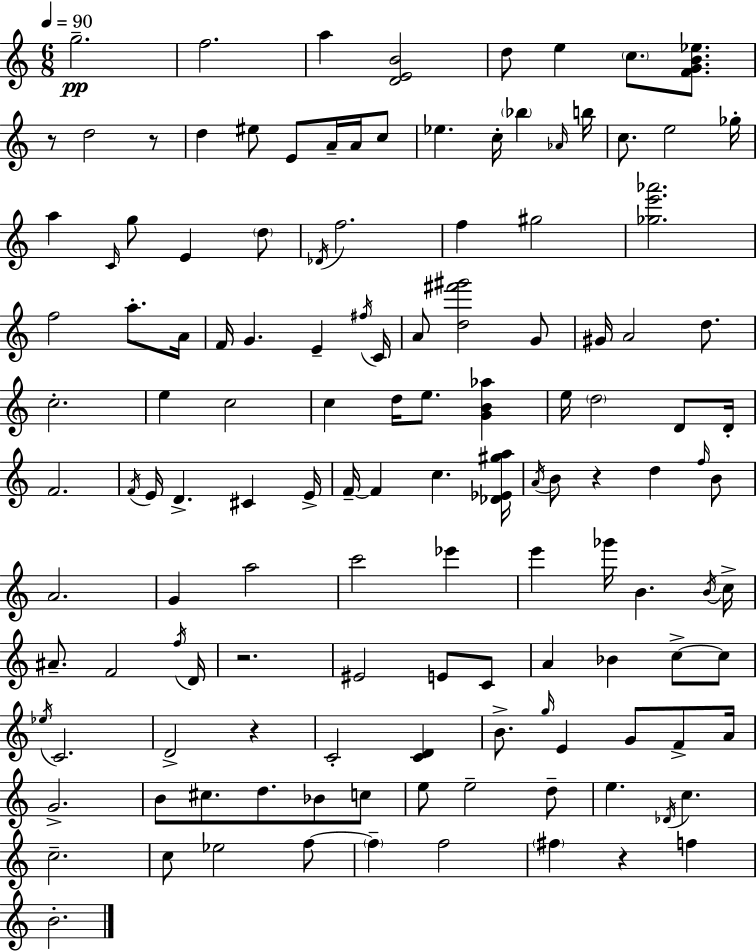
G5/h. F5/h. A5/q [D4,E4,B4]/h D5/e E5/q C5/e. [F4,G4,B4,Eb5]/e. R/e D5/h R/e D5/q E#5/e E4/e A4/s A4/s C5/e Eb5/q. C5/s Bb5/q {Ab4/s} B5/s C5/e. E5/h Gb5/s A5/q {C4/s} G5/e E4/q D5/e {Db4/s} F5/h. F5/q G#5/h [Gb5,E6,Ab6]/h. F5/h A5/e. A4/s F4/s G4/q. E4/q {F#5/s} C4/s A4/e [D5,F#6,G#6]/h G4/e G#4/s A4/h D5/e. C5/h. E5/q C5/h C5/q D5/s E5/e. [G4,B4,Ab5]/q E5/s D5/h D4/e D4/s F4/h. {F4/s} E4/s D4/q. C#4/q E4/s F4/s F4/q C5/q. [Db4,Eb4,G#5,A5]/s {A4/s} B4/e R/q D5/q {F5/s} B4/e A4/h. G4/q A5/h C6/h Eb6/q E6/q Gb6/s B4/q. {B4/s} C5/s A#4/e. F4/h {F5/s} D4/s R/h. E#4/h E4/e C4/e A4/q Bb4/q C5/e C5/e {Eb5/s} C4/h. D4/h R/q C4/h [C4,D4]/q B4/e. {G5/s} E4/q G4/e F4/e A4/s G4/h. B4/e C#5/e. D5/e. Bb4/e C5/e E5/e E5/h D5/e E5/q. {Db4/s} C5/q. C5/h. C5/e Eb5/h F5/e F5/q F5/h F#5/q R/q F5/q B4/h.